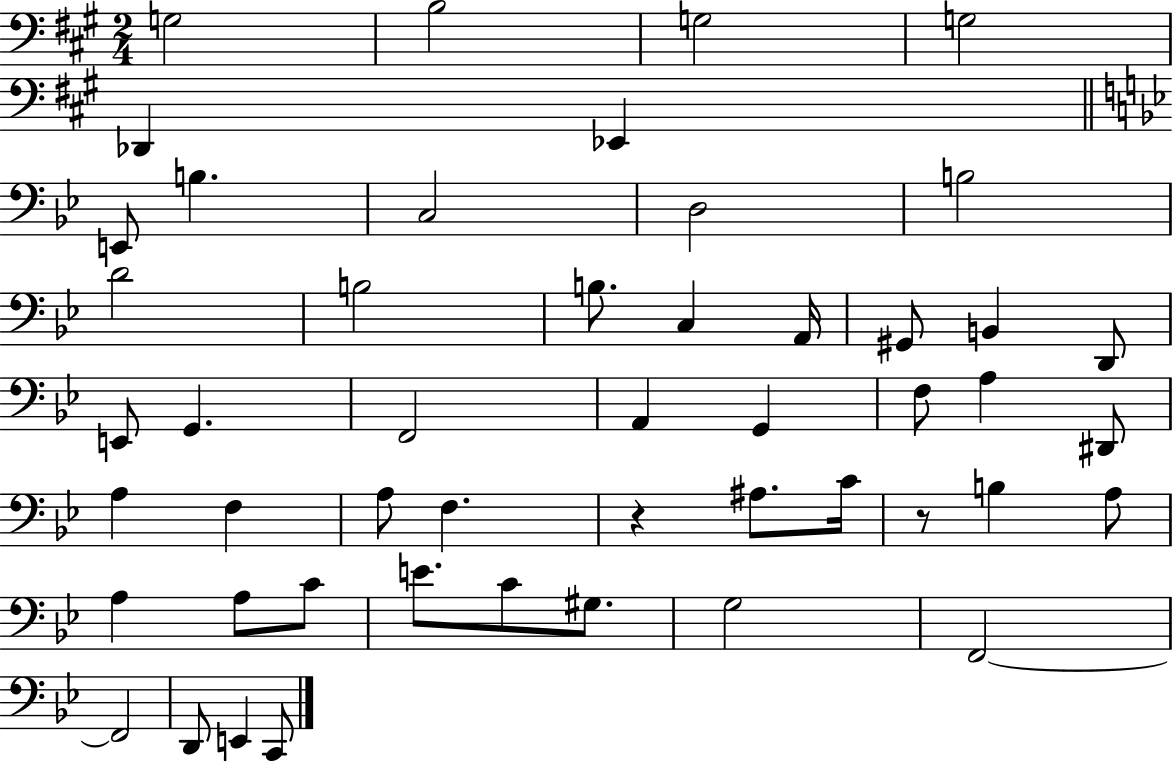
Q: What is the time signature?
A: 2/4